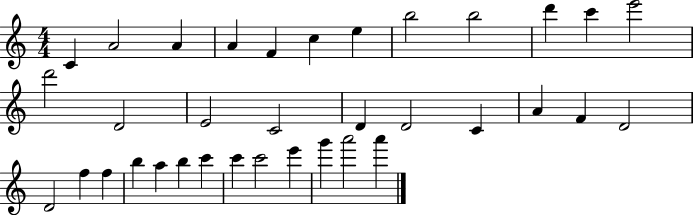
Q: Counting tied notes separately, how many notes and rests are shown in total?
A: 35